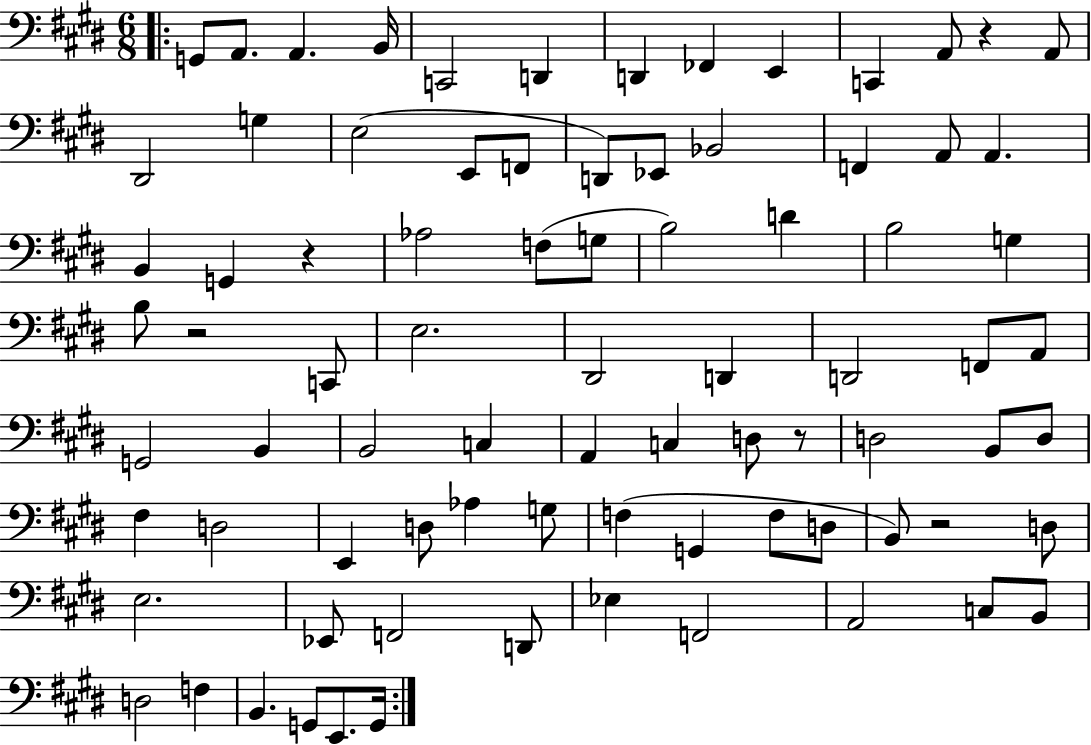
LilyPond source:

{
  \clef bass
  \numericTimeSignature
  \time 6/8
  \key e \major
  \repeat volta 2 { \bar ".|:" g,8 a,8. a,4. b,16 | c,2 d,4 | d,4 fes,4 e,4 | c,4 a,8 r4 a,8 | \break dis,2 g4 | e2( e,8 f,8 | d,8) ees,8 bes,2 | f,4 a,8 a,4. | \break b,4 g,4 r4 | aes2 f8( g8 | b2) d'4 | b2 g4 | \break b8 r2 c,8 | e2. | dis,2 d,4 | d,2 f,8 a,8 | \break g,2 b,4 | b,2 c4 | a,4 c4 d8 r8 | d2 b,8 d8 | \break fis4 d2 | e,4 d8 aes4 g8 | f4( g,4 f8 d8 | b,8) r2 d8 | \break e2. | ees,8 f,2 d,8 | ees4 f,2 | a,2 c8 b,8 | \break d2 f4 | b,4. g,8 e,8. g,16 | }
}